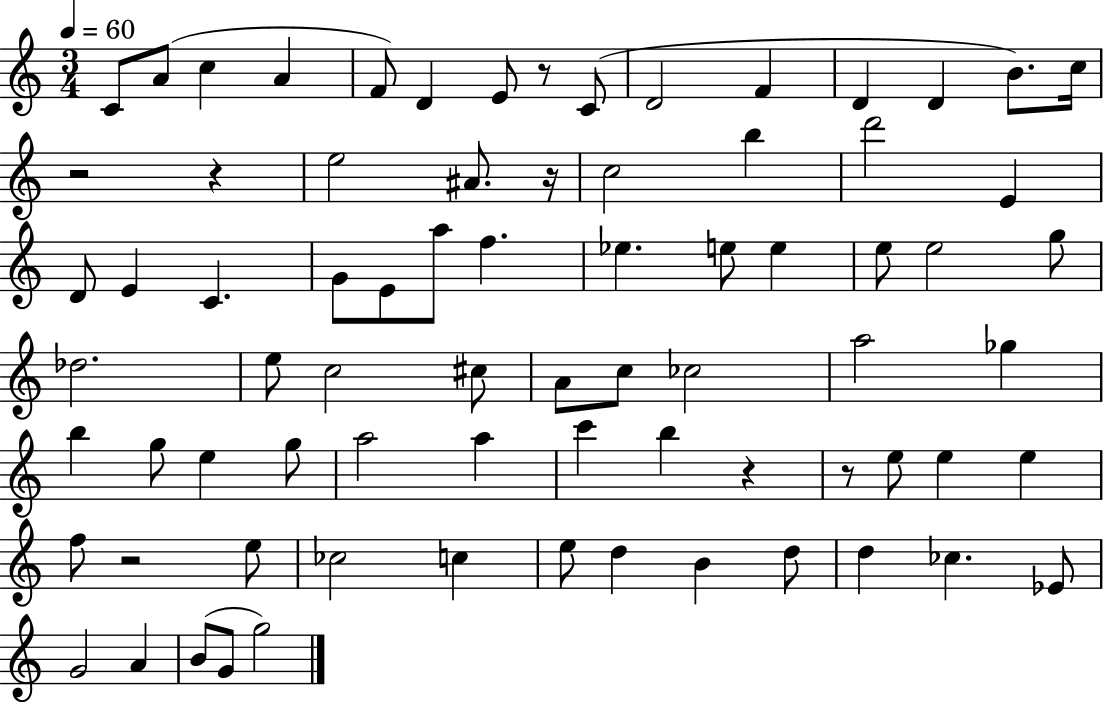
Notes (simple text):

C4/e A4/e C5/q A4/q F4/e D4/q E4/e R/e C4/e D4/h F4/q D4/q D4/q B4/e. C5/s R/h R/q E5/h A#4/e. R/s C5/h B5/q D6/h E4/q D4/e E4/q C4/q. G4/e E4/e A5/e F5/q. Eb5/q. E5/e E5/q E5/e E5/h G5/e Db5/h. E5/e C5/h C#5/e A4/e C5/e Cb5/h A5/h Gb5/q B5/q G5/e E5/q G5/e A5/h A5/q C6/q B5/q R/q R/e E5/e E5/q E5/q F5/e R/h E5/e Cb5/h C5/q E5/e D5/q B4/q D5/e D5/q Cb5/q. Eb4/e G4/h A4/q B4/e G4/e G5/h